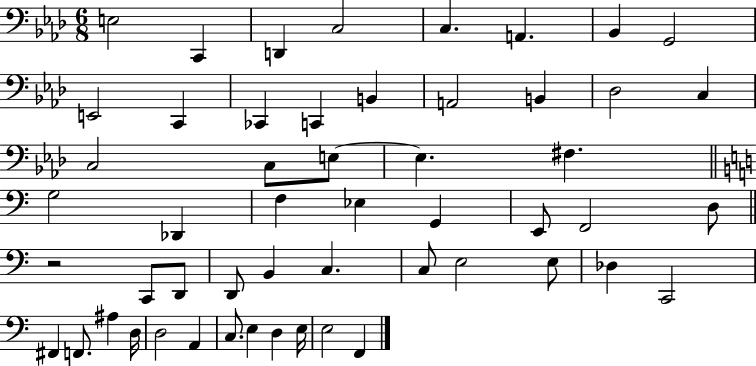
E3/h C2/q D2/q C3/h C3/q. A2/q. Bb2/q G2/h E2/h C2/q Cb2/q C2/q B2/q A2/h B2/q Db3/h C3/q C3/h C3/e E3/e E3/q. F#3/q. G3/h Db2/q F3/q Eb3/q G2/q E2/e F2/h D3/e R/h C2/e D2/e D2/e B2/q C3/q. C3/e E3/h E3/e Db3/q C2/h F#2/q F2/e. A#3/q D3/s D3/h A2/q C3/e. E3/q D3/q E3/s E3/h F2/q